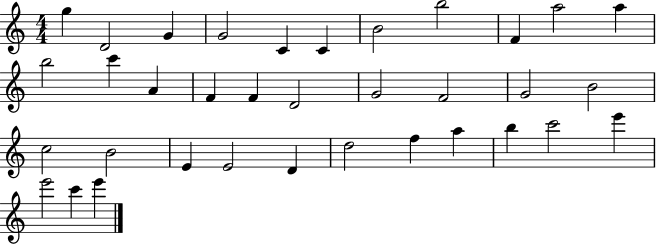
{
  \clef treble
  \numericTimeSignature
  \time 4/4
  \key c \major
  g''4 d'2 g'4 | g'2 c'4 c'4 | b'2 b''2 | f'4 a''2 a''4 | \break b''2 c'''4 a'4 | f'4 f'4 d'2 | g'2 f'2 | g'2 b'2 | \break c''2 b'2 | e'4 e'2 d'4 | d''2 f''4 a''4 | b''4 c'''2 e'''4 | \break e'''2 c'''4 e'''4 | \bar "|."
}